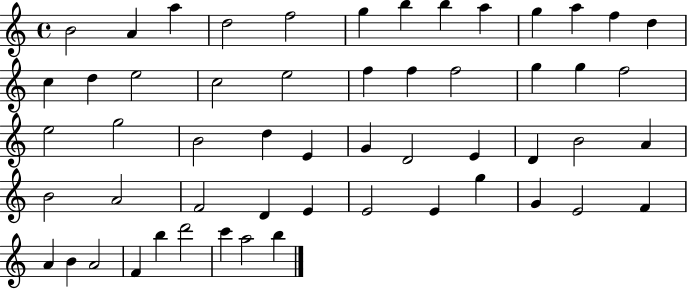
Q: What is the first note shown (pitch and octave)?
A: B4